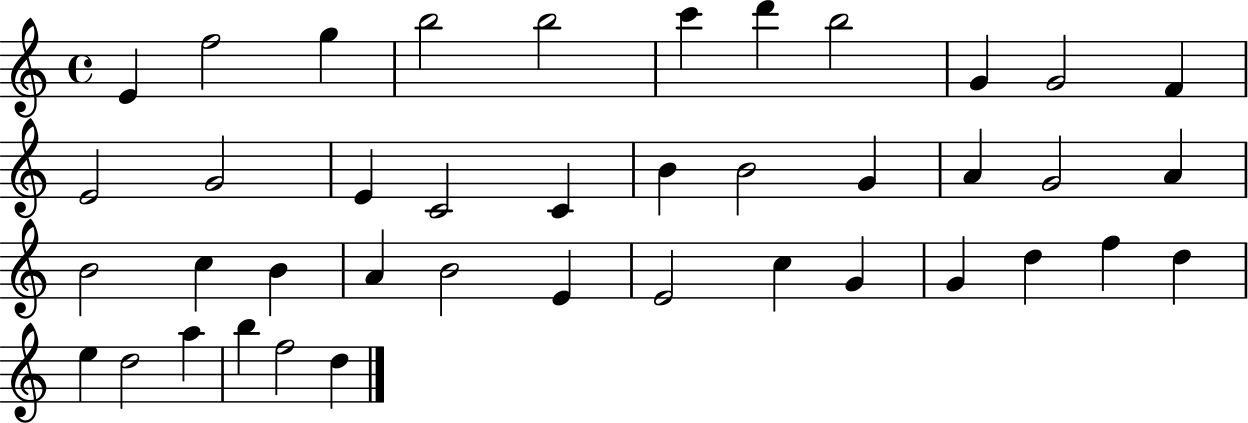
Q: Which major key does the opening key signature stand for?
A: C major